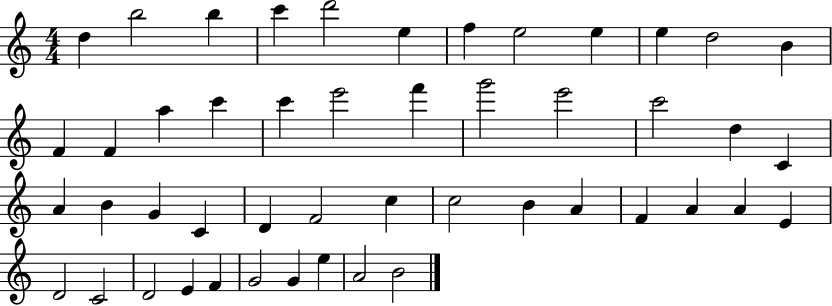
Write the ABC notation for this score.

X:1
T:
M:4/4
L:1/8
K:C
d2 b4 b2 | c'2 d'4 e2 | f2 e4 e2 | e2 d4 B2 |
F2 F2 a2 c'2 | c'2 e'4 f'2 | g'4 e'4 | c'4 d2 C2 |
A2 B2 G2 C2 | D2 F4 c2 | c4 B2 A2 | F2 A2 A2 E2 |
D4 C4 | D4 E2 F2 | G4 G2 e2 | A4 B4 |]